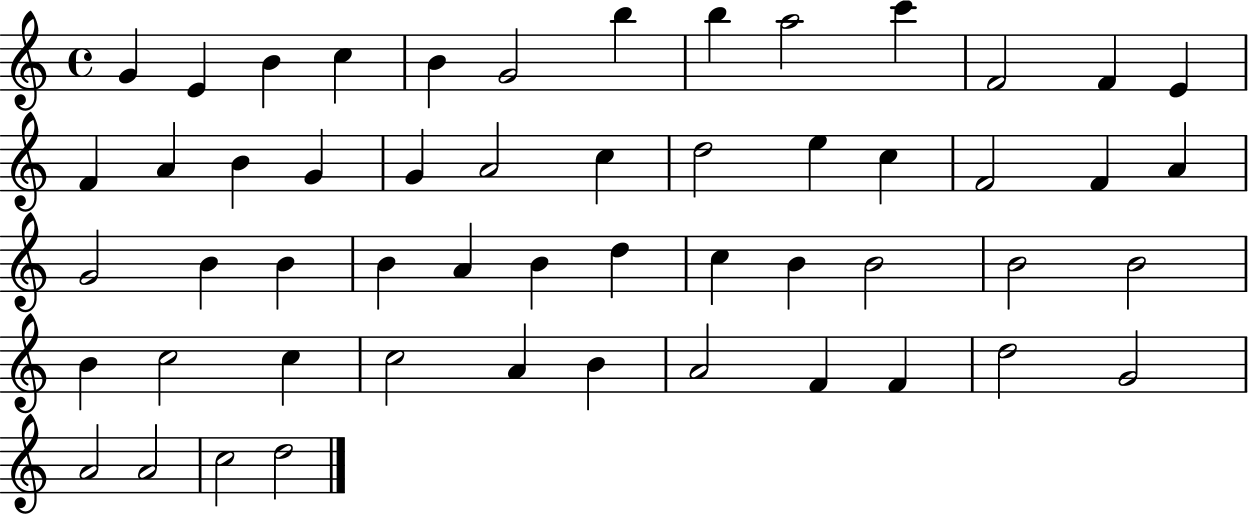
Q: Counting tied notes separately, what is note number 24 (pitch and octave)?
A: F4